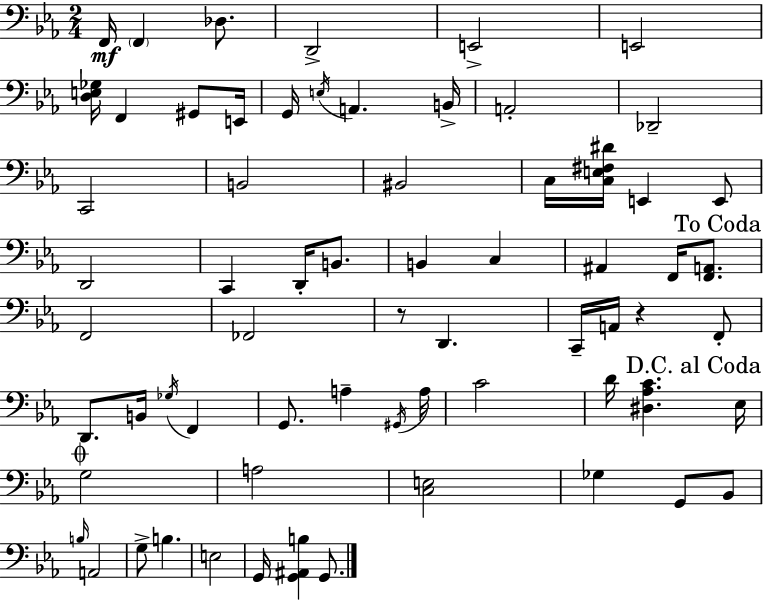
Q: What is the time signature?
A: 2/4